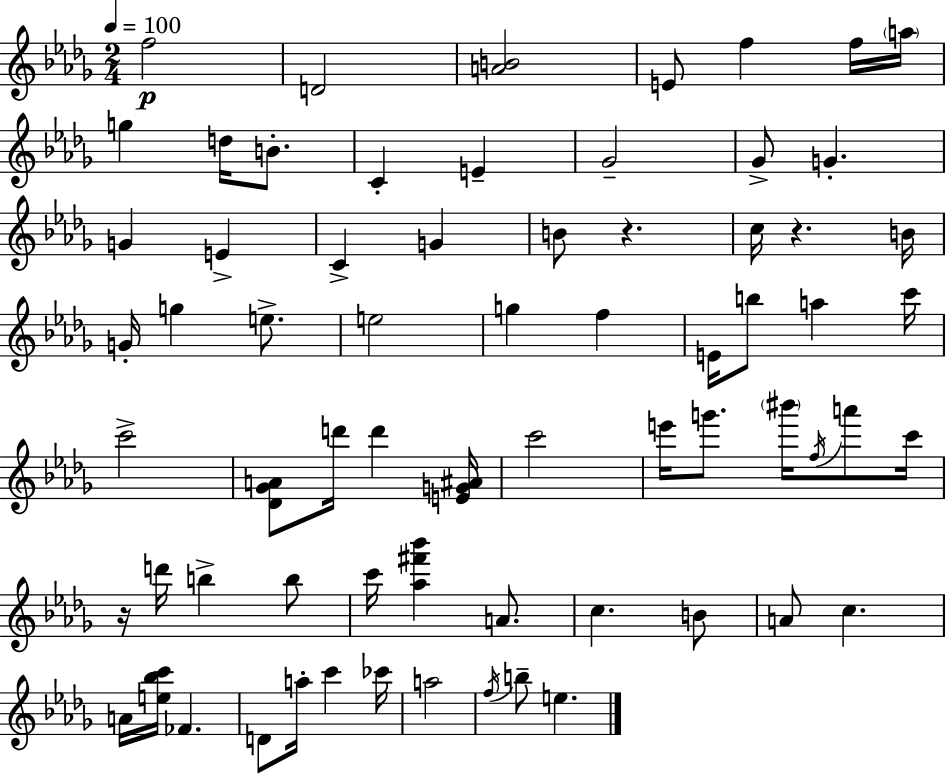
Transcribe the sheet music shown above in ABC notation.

X:1
T:
M:2/4
L:1/8
Q:1/4=100
K:Bbm
!p!f4 | =D4 | [=A=B]4 | =E f2 f/2 =a/2 |
=g2 =d/2 .=B3/2 | .C2 !tenuto!=E2 | !tenuto!G4 | !accent!G .=G3 |
=G2 !accent!=E2 | !accent!C2 =G2 | =B z3 | c/2 z3 =B/2 |
.=G/2 =g2 !accent!=e3/2 | =e4 | =g2 f2 | =E/2 =b =a2 c'/2 |
!accent!c'4 | [DG=A] =d'/2 =d'2 [=E=G^A]/2 | c'4 | =e'/2 =g'3/2 ^b'/2 {/f/2} =a' c'/2 |
z/2 =d'/2 !accent!=b2 =b | c'/2 [a^f'b']2 =A3/2 | c3 =B | =A c3 |
=A/2 [=ebc']/2 _F3 | =D .=a/2 c'2 _c'/2 | =a4 | {/f/2} !tenuto!=b =e3 |]